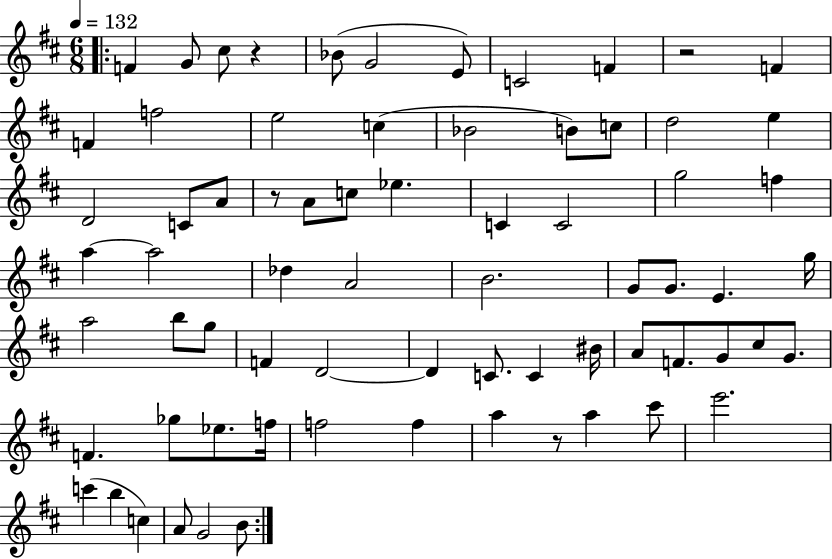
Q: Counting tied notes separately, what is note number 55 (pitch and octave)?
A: F5